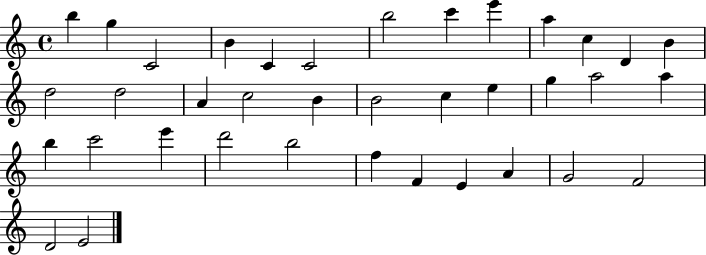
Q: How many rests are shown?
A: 0